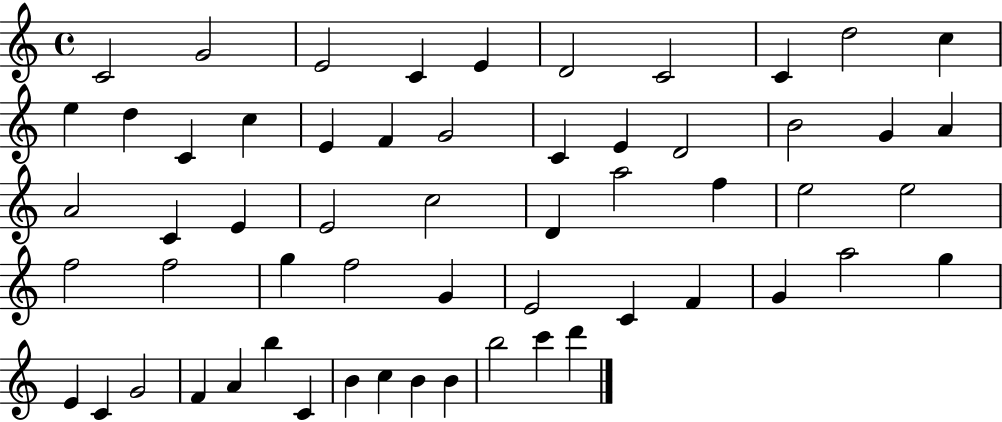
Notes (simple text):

C4/h G4/h E4/h C4/q E4/q D4/h C4/h C4/q D5/h C5/q E5/q D5/q C4/q C5/q E4/q F4/q G4/h C4/q E4/q D4/h B4/h G4/q A4/q A4/h C4/q E4/q E4/h C5/h D4/q A5/h F5/q E5/h E5/h F5/h F5/h G5/q F5/h G4/q E4/h C4/q F4/q G4/q A5/h G5/q E4/q C4/q G4/h F4/q A4/q B5/q C4/q B4/q C5/q B4/q B4/q B5/h C6/q D6/q